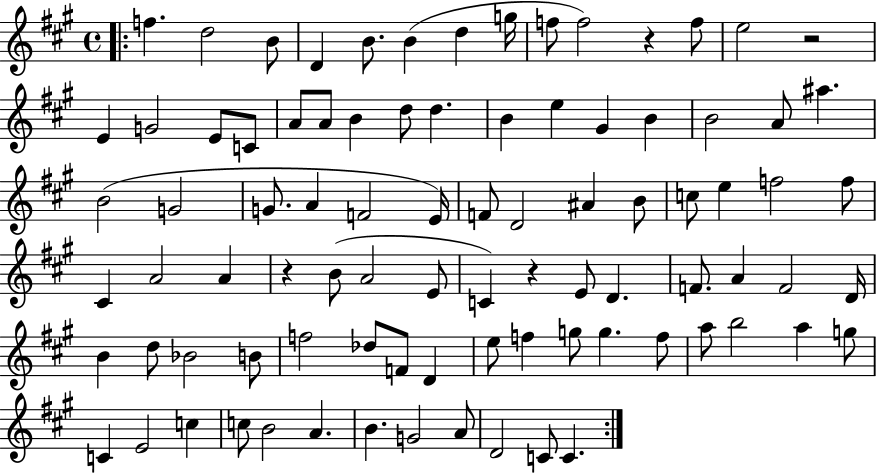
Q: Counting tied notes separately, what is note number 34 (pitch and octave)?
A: E4